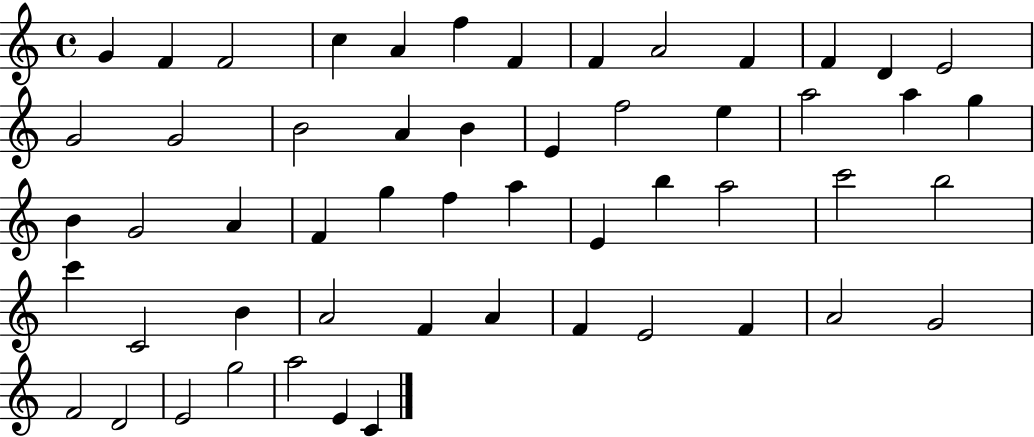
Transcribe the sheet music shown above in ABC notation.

X:1
T:
M:C
L:1/8
K:C
G2 F2 F4 | c2 A2 f2 F2 | F2 A4 F2 | F2 D2 E4 |
G4 G4 | B4 A2 B2 | E2 f4 e2 | a4 a2 g2 |
B2 G4 A2 | F2 g2 f2 a2 | E2 b2 a4 | c'4 b4 |
c'2 C4 B2 | A4 F2 A2 | F2 E4 F2 | A4 G4 |
F4 D4 | E4 g4 | a4 E2 C2 |]